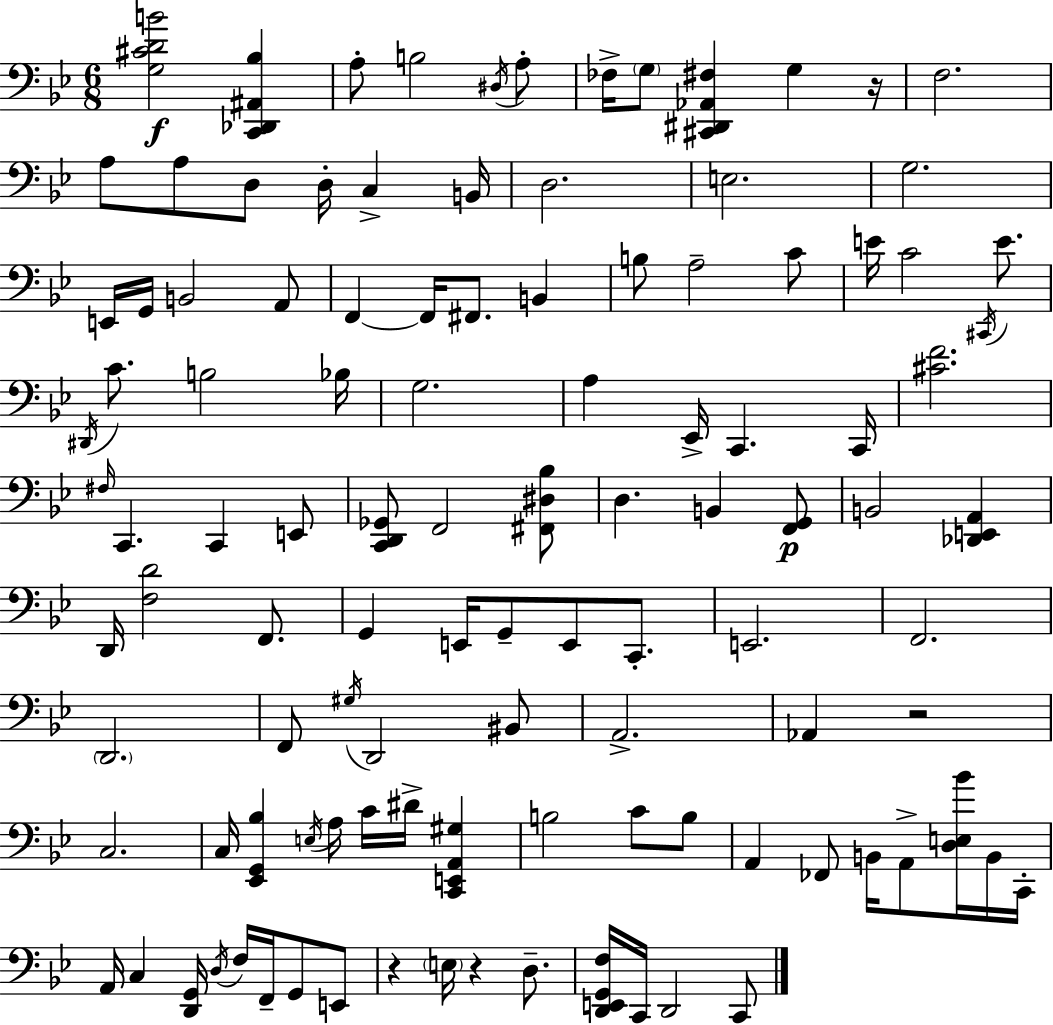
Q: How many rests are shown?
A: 4